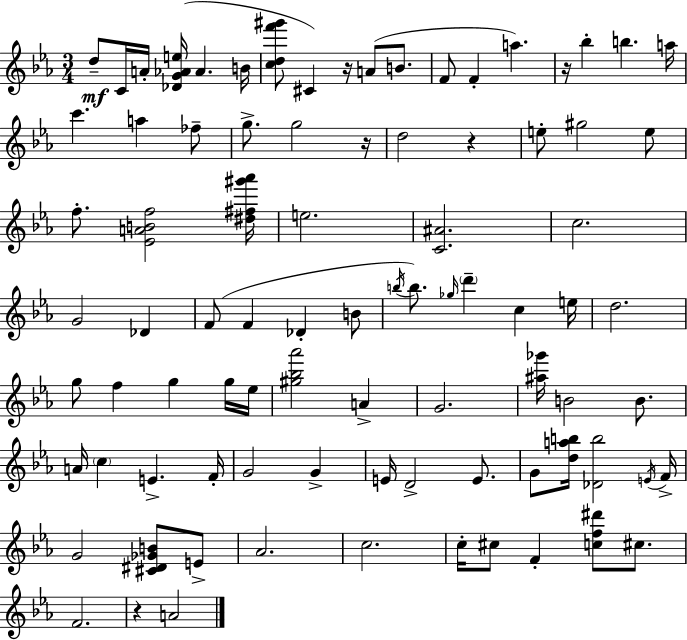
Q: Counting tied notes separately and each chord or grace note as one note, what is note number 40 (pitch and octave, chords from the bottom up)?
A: Gb5